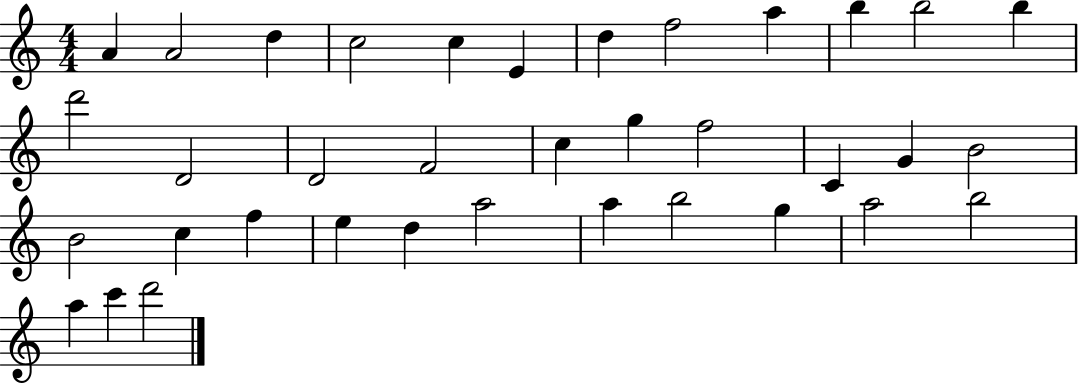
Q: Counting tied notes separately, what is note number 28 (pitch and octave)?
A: A5